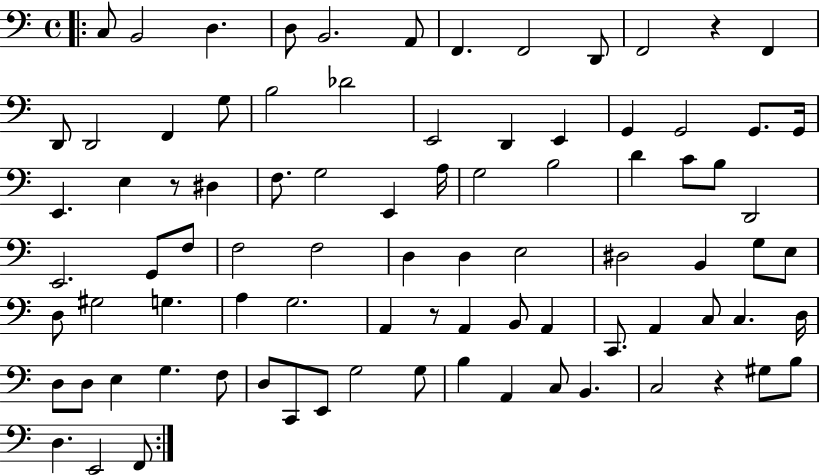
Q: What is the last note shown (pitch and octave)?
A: F2